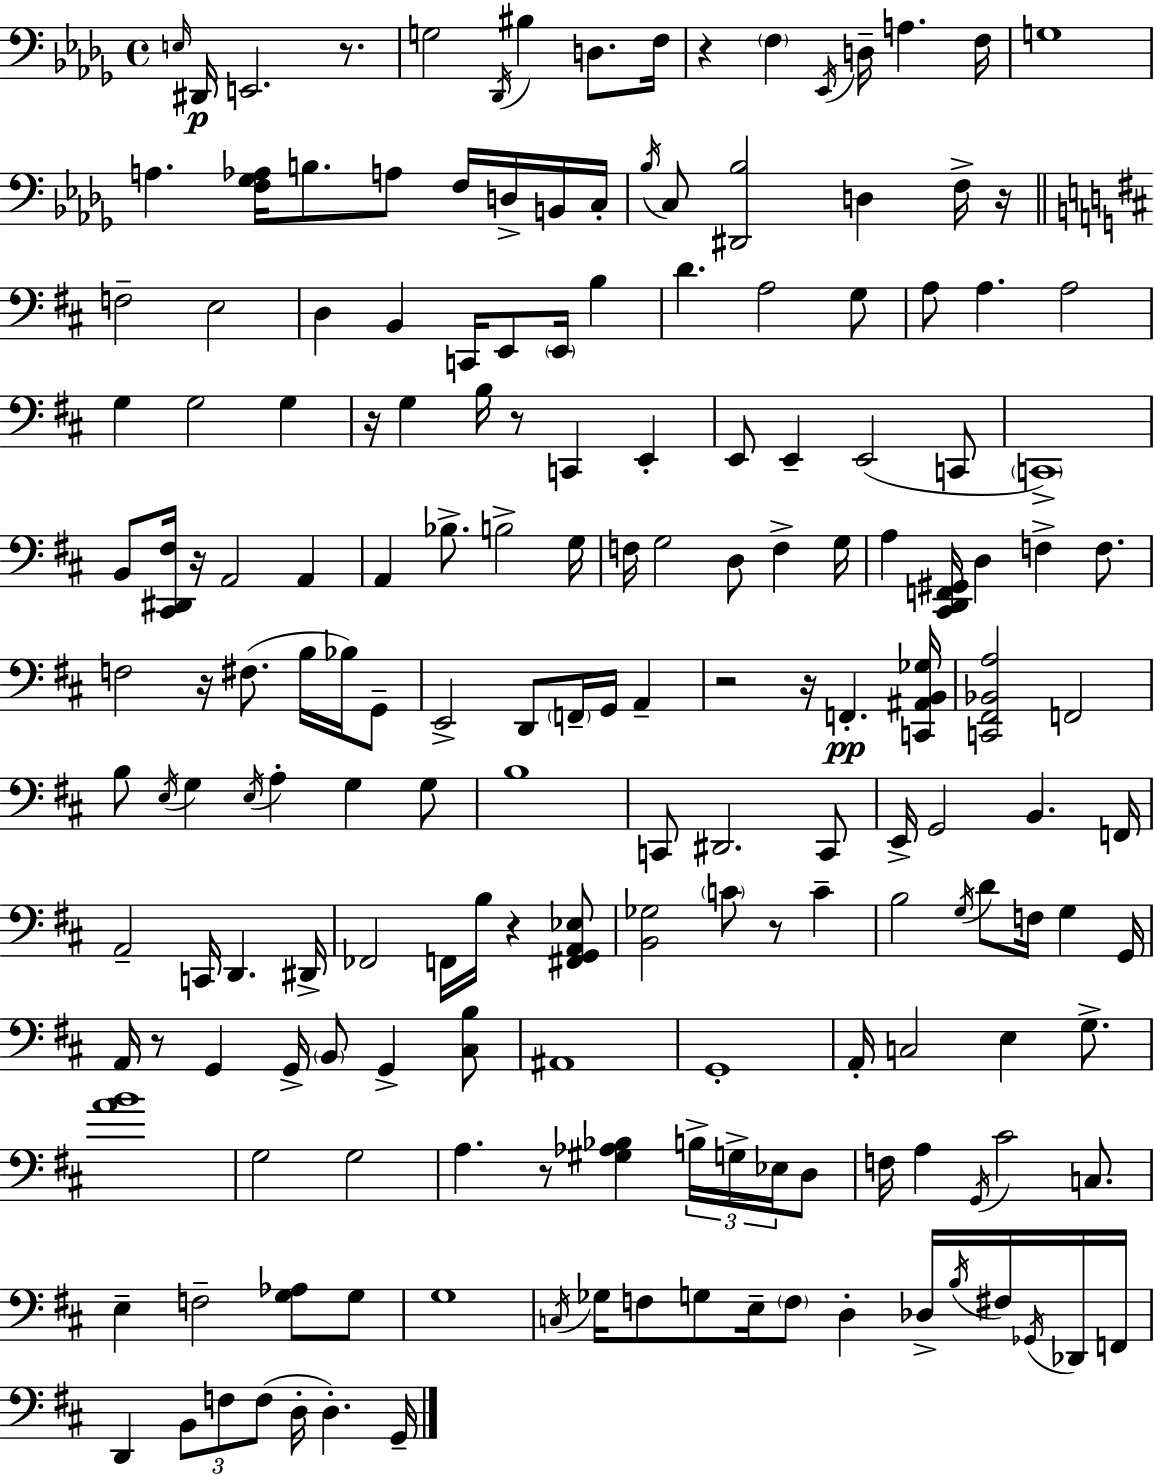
{
  \clef bass
  \time 4/4
  \defaultTimeSignature
  \key bes \minor
  \grace { e16 }\p dis,16 e,2. r8. | g2 \acciaccatura { des,16 } bis4 d8. f16 | r4 \parenthesize f4 \acciaccatura { ees,16 } d16-- a4. f16 | g1 | \break a4. <f ges aes>16 b8. a8 f16 d16-> b,16 c16-. | \acciaccatura { bes16 } c8 <dis, bes>2 d4 f16-> r16 | \bar "||" \break \key b \minor f2-- e2 | d4 b,4 c,16 e,8 \parenthesize e,16 b4 | d'4. a2 g8 | a8 a4. a2 | \break g4 g2 g4 | r16 g4 b16 r8 c,4 e,4-. | e,8 e,4-- e,2( c,8 | \parenthesize c,1->) | \break b,8 <cis, dis, fis>16 r16 a,2 a,4 | a,4 bes8.-> b2-> g16 | f16 g2 d8 f4-> g16 | a4 <cis, d, f, gis,>16 d4 f4-> f8. | \break f2 r16 fis8.( b16 bes16) g,8-- | e,2-> d,8 \parenthesize f,16-- g,16 a,4-- | r2 r16 f,4.-.\pp <c, ais, b, ges>16 | <c, fis, bes, a>2 f,2 | \break b8 \acciaccatura { e16 } g4 \acciaccatura { e16 } a4-. g4 g8 | b1 | c,8 dis,2. c,8 | e,16-> g,2 b,4. f,16 | \break a,2-- c,16 d,4. dis,16-> | fes,2 f,16 b16 r4 <fis, g, a, ees>8 | <b, ges>2 \parenthesize c'8 r8 c'4-- | b2 \acciaccatura { g16 } d'8 f16 g4 g,16 | \break a,16 r8 g,4 g,16-> \parenthesize b,8 g,4-> <cis b>8 | ais,1 | g,1-. | a,16-. c2 e4 g8.-> | \break <a' b'>1 | g2 g2 | a4. r8 <gis aes bes>4 \tuplet 3/2 { b16-> g16-> ees16 } d8 | f16 a4 \acciaccatura { g,16 } cis'2 c8. | \break e4-- f2-- <g aes>8 g8 | g1 | \acciaccatura { c16 } ges16 f8 g8 e16-- \parenthesize f8 d4-. des16-> \acciaccatura { b16 } fis16 \acciaccatura { ges,16 } des,16 f,16 | d,4 \tuplet 3/2 { b,8 f8 f8( } d16-. d4.-.) g,16-- | \break \bar "|."
}